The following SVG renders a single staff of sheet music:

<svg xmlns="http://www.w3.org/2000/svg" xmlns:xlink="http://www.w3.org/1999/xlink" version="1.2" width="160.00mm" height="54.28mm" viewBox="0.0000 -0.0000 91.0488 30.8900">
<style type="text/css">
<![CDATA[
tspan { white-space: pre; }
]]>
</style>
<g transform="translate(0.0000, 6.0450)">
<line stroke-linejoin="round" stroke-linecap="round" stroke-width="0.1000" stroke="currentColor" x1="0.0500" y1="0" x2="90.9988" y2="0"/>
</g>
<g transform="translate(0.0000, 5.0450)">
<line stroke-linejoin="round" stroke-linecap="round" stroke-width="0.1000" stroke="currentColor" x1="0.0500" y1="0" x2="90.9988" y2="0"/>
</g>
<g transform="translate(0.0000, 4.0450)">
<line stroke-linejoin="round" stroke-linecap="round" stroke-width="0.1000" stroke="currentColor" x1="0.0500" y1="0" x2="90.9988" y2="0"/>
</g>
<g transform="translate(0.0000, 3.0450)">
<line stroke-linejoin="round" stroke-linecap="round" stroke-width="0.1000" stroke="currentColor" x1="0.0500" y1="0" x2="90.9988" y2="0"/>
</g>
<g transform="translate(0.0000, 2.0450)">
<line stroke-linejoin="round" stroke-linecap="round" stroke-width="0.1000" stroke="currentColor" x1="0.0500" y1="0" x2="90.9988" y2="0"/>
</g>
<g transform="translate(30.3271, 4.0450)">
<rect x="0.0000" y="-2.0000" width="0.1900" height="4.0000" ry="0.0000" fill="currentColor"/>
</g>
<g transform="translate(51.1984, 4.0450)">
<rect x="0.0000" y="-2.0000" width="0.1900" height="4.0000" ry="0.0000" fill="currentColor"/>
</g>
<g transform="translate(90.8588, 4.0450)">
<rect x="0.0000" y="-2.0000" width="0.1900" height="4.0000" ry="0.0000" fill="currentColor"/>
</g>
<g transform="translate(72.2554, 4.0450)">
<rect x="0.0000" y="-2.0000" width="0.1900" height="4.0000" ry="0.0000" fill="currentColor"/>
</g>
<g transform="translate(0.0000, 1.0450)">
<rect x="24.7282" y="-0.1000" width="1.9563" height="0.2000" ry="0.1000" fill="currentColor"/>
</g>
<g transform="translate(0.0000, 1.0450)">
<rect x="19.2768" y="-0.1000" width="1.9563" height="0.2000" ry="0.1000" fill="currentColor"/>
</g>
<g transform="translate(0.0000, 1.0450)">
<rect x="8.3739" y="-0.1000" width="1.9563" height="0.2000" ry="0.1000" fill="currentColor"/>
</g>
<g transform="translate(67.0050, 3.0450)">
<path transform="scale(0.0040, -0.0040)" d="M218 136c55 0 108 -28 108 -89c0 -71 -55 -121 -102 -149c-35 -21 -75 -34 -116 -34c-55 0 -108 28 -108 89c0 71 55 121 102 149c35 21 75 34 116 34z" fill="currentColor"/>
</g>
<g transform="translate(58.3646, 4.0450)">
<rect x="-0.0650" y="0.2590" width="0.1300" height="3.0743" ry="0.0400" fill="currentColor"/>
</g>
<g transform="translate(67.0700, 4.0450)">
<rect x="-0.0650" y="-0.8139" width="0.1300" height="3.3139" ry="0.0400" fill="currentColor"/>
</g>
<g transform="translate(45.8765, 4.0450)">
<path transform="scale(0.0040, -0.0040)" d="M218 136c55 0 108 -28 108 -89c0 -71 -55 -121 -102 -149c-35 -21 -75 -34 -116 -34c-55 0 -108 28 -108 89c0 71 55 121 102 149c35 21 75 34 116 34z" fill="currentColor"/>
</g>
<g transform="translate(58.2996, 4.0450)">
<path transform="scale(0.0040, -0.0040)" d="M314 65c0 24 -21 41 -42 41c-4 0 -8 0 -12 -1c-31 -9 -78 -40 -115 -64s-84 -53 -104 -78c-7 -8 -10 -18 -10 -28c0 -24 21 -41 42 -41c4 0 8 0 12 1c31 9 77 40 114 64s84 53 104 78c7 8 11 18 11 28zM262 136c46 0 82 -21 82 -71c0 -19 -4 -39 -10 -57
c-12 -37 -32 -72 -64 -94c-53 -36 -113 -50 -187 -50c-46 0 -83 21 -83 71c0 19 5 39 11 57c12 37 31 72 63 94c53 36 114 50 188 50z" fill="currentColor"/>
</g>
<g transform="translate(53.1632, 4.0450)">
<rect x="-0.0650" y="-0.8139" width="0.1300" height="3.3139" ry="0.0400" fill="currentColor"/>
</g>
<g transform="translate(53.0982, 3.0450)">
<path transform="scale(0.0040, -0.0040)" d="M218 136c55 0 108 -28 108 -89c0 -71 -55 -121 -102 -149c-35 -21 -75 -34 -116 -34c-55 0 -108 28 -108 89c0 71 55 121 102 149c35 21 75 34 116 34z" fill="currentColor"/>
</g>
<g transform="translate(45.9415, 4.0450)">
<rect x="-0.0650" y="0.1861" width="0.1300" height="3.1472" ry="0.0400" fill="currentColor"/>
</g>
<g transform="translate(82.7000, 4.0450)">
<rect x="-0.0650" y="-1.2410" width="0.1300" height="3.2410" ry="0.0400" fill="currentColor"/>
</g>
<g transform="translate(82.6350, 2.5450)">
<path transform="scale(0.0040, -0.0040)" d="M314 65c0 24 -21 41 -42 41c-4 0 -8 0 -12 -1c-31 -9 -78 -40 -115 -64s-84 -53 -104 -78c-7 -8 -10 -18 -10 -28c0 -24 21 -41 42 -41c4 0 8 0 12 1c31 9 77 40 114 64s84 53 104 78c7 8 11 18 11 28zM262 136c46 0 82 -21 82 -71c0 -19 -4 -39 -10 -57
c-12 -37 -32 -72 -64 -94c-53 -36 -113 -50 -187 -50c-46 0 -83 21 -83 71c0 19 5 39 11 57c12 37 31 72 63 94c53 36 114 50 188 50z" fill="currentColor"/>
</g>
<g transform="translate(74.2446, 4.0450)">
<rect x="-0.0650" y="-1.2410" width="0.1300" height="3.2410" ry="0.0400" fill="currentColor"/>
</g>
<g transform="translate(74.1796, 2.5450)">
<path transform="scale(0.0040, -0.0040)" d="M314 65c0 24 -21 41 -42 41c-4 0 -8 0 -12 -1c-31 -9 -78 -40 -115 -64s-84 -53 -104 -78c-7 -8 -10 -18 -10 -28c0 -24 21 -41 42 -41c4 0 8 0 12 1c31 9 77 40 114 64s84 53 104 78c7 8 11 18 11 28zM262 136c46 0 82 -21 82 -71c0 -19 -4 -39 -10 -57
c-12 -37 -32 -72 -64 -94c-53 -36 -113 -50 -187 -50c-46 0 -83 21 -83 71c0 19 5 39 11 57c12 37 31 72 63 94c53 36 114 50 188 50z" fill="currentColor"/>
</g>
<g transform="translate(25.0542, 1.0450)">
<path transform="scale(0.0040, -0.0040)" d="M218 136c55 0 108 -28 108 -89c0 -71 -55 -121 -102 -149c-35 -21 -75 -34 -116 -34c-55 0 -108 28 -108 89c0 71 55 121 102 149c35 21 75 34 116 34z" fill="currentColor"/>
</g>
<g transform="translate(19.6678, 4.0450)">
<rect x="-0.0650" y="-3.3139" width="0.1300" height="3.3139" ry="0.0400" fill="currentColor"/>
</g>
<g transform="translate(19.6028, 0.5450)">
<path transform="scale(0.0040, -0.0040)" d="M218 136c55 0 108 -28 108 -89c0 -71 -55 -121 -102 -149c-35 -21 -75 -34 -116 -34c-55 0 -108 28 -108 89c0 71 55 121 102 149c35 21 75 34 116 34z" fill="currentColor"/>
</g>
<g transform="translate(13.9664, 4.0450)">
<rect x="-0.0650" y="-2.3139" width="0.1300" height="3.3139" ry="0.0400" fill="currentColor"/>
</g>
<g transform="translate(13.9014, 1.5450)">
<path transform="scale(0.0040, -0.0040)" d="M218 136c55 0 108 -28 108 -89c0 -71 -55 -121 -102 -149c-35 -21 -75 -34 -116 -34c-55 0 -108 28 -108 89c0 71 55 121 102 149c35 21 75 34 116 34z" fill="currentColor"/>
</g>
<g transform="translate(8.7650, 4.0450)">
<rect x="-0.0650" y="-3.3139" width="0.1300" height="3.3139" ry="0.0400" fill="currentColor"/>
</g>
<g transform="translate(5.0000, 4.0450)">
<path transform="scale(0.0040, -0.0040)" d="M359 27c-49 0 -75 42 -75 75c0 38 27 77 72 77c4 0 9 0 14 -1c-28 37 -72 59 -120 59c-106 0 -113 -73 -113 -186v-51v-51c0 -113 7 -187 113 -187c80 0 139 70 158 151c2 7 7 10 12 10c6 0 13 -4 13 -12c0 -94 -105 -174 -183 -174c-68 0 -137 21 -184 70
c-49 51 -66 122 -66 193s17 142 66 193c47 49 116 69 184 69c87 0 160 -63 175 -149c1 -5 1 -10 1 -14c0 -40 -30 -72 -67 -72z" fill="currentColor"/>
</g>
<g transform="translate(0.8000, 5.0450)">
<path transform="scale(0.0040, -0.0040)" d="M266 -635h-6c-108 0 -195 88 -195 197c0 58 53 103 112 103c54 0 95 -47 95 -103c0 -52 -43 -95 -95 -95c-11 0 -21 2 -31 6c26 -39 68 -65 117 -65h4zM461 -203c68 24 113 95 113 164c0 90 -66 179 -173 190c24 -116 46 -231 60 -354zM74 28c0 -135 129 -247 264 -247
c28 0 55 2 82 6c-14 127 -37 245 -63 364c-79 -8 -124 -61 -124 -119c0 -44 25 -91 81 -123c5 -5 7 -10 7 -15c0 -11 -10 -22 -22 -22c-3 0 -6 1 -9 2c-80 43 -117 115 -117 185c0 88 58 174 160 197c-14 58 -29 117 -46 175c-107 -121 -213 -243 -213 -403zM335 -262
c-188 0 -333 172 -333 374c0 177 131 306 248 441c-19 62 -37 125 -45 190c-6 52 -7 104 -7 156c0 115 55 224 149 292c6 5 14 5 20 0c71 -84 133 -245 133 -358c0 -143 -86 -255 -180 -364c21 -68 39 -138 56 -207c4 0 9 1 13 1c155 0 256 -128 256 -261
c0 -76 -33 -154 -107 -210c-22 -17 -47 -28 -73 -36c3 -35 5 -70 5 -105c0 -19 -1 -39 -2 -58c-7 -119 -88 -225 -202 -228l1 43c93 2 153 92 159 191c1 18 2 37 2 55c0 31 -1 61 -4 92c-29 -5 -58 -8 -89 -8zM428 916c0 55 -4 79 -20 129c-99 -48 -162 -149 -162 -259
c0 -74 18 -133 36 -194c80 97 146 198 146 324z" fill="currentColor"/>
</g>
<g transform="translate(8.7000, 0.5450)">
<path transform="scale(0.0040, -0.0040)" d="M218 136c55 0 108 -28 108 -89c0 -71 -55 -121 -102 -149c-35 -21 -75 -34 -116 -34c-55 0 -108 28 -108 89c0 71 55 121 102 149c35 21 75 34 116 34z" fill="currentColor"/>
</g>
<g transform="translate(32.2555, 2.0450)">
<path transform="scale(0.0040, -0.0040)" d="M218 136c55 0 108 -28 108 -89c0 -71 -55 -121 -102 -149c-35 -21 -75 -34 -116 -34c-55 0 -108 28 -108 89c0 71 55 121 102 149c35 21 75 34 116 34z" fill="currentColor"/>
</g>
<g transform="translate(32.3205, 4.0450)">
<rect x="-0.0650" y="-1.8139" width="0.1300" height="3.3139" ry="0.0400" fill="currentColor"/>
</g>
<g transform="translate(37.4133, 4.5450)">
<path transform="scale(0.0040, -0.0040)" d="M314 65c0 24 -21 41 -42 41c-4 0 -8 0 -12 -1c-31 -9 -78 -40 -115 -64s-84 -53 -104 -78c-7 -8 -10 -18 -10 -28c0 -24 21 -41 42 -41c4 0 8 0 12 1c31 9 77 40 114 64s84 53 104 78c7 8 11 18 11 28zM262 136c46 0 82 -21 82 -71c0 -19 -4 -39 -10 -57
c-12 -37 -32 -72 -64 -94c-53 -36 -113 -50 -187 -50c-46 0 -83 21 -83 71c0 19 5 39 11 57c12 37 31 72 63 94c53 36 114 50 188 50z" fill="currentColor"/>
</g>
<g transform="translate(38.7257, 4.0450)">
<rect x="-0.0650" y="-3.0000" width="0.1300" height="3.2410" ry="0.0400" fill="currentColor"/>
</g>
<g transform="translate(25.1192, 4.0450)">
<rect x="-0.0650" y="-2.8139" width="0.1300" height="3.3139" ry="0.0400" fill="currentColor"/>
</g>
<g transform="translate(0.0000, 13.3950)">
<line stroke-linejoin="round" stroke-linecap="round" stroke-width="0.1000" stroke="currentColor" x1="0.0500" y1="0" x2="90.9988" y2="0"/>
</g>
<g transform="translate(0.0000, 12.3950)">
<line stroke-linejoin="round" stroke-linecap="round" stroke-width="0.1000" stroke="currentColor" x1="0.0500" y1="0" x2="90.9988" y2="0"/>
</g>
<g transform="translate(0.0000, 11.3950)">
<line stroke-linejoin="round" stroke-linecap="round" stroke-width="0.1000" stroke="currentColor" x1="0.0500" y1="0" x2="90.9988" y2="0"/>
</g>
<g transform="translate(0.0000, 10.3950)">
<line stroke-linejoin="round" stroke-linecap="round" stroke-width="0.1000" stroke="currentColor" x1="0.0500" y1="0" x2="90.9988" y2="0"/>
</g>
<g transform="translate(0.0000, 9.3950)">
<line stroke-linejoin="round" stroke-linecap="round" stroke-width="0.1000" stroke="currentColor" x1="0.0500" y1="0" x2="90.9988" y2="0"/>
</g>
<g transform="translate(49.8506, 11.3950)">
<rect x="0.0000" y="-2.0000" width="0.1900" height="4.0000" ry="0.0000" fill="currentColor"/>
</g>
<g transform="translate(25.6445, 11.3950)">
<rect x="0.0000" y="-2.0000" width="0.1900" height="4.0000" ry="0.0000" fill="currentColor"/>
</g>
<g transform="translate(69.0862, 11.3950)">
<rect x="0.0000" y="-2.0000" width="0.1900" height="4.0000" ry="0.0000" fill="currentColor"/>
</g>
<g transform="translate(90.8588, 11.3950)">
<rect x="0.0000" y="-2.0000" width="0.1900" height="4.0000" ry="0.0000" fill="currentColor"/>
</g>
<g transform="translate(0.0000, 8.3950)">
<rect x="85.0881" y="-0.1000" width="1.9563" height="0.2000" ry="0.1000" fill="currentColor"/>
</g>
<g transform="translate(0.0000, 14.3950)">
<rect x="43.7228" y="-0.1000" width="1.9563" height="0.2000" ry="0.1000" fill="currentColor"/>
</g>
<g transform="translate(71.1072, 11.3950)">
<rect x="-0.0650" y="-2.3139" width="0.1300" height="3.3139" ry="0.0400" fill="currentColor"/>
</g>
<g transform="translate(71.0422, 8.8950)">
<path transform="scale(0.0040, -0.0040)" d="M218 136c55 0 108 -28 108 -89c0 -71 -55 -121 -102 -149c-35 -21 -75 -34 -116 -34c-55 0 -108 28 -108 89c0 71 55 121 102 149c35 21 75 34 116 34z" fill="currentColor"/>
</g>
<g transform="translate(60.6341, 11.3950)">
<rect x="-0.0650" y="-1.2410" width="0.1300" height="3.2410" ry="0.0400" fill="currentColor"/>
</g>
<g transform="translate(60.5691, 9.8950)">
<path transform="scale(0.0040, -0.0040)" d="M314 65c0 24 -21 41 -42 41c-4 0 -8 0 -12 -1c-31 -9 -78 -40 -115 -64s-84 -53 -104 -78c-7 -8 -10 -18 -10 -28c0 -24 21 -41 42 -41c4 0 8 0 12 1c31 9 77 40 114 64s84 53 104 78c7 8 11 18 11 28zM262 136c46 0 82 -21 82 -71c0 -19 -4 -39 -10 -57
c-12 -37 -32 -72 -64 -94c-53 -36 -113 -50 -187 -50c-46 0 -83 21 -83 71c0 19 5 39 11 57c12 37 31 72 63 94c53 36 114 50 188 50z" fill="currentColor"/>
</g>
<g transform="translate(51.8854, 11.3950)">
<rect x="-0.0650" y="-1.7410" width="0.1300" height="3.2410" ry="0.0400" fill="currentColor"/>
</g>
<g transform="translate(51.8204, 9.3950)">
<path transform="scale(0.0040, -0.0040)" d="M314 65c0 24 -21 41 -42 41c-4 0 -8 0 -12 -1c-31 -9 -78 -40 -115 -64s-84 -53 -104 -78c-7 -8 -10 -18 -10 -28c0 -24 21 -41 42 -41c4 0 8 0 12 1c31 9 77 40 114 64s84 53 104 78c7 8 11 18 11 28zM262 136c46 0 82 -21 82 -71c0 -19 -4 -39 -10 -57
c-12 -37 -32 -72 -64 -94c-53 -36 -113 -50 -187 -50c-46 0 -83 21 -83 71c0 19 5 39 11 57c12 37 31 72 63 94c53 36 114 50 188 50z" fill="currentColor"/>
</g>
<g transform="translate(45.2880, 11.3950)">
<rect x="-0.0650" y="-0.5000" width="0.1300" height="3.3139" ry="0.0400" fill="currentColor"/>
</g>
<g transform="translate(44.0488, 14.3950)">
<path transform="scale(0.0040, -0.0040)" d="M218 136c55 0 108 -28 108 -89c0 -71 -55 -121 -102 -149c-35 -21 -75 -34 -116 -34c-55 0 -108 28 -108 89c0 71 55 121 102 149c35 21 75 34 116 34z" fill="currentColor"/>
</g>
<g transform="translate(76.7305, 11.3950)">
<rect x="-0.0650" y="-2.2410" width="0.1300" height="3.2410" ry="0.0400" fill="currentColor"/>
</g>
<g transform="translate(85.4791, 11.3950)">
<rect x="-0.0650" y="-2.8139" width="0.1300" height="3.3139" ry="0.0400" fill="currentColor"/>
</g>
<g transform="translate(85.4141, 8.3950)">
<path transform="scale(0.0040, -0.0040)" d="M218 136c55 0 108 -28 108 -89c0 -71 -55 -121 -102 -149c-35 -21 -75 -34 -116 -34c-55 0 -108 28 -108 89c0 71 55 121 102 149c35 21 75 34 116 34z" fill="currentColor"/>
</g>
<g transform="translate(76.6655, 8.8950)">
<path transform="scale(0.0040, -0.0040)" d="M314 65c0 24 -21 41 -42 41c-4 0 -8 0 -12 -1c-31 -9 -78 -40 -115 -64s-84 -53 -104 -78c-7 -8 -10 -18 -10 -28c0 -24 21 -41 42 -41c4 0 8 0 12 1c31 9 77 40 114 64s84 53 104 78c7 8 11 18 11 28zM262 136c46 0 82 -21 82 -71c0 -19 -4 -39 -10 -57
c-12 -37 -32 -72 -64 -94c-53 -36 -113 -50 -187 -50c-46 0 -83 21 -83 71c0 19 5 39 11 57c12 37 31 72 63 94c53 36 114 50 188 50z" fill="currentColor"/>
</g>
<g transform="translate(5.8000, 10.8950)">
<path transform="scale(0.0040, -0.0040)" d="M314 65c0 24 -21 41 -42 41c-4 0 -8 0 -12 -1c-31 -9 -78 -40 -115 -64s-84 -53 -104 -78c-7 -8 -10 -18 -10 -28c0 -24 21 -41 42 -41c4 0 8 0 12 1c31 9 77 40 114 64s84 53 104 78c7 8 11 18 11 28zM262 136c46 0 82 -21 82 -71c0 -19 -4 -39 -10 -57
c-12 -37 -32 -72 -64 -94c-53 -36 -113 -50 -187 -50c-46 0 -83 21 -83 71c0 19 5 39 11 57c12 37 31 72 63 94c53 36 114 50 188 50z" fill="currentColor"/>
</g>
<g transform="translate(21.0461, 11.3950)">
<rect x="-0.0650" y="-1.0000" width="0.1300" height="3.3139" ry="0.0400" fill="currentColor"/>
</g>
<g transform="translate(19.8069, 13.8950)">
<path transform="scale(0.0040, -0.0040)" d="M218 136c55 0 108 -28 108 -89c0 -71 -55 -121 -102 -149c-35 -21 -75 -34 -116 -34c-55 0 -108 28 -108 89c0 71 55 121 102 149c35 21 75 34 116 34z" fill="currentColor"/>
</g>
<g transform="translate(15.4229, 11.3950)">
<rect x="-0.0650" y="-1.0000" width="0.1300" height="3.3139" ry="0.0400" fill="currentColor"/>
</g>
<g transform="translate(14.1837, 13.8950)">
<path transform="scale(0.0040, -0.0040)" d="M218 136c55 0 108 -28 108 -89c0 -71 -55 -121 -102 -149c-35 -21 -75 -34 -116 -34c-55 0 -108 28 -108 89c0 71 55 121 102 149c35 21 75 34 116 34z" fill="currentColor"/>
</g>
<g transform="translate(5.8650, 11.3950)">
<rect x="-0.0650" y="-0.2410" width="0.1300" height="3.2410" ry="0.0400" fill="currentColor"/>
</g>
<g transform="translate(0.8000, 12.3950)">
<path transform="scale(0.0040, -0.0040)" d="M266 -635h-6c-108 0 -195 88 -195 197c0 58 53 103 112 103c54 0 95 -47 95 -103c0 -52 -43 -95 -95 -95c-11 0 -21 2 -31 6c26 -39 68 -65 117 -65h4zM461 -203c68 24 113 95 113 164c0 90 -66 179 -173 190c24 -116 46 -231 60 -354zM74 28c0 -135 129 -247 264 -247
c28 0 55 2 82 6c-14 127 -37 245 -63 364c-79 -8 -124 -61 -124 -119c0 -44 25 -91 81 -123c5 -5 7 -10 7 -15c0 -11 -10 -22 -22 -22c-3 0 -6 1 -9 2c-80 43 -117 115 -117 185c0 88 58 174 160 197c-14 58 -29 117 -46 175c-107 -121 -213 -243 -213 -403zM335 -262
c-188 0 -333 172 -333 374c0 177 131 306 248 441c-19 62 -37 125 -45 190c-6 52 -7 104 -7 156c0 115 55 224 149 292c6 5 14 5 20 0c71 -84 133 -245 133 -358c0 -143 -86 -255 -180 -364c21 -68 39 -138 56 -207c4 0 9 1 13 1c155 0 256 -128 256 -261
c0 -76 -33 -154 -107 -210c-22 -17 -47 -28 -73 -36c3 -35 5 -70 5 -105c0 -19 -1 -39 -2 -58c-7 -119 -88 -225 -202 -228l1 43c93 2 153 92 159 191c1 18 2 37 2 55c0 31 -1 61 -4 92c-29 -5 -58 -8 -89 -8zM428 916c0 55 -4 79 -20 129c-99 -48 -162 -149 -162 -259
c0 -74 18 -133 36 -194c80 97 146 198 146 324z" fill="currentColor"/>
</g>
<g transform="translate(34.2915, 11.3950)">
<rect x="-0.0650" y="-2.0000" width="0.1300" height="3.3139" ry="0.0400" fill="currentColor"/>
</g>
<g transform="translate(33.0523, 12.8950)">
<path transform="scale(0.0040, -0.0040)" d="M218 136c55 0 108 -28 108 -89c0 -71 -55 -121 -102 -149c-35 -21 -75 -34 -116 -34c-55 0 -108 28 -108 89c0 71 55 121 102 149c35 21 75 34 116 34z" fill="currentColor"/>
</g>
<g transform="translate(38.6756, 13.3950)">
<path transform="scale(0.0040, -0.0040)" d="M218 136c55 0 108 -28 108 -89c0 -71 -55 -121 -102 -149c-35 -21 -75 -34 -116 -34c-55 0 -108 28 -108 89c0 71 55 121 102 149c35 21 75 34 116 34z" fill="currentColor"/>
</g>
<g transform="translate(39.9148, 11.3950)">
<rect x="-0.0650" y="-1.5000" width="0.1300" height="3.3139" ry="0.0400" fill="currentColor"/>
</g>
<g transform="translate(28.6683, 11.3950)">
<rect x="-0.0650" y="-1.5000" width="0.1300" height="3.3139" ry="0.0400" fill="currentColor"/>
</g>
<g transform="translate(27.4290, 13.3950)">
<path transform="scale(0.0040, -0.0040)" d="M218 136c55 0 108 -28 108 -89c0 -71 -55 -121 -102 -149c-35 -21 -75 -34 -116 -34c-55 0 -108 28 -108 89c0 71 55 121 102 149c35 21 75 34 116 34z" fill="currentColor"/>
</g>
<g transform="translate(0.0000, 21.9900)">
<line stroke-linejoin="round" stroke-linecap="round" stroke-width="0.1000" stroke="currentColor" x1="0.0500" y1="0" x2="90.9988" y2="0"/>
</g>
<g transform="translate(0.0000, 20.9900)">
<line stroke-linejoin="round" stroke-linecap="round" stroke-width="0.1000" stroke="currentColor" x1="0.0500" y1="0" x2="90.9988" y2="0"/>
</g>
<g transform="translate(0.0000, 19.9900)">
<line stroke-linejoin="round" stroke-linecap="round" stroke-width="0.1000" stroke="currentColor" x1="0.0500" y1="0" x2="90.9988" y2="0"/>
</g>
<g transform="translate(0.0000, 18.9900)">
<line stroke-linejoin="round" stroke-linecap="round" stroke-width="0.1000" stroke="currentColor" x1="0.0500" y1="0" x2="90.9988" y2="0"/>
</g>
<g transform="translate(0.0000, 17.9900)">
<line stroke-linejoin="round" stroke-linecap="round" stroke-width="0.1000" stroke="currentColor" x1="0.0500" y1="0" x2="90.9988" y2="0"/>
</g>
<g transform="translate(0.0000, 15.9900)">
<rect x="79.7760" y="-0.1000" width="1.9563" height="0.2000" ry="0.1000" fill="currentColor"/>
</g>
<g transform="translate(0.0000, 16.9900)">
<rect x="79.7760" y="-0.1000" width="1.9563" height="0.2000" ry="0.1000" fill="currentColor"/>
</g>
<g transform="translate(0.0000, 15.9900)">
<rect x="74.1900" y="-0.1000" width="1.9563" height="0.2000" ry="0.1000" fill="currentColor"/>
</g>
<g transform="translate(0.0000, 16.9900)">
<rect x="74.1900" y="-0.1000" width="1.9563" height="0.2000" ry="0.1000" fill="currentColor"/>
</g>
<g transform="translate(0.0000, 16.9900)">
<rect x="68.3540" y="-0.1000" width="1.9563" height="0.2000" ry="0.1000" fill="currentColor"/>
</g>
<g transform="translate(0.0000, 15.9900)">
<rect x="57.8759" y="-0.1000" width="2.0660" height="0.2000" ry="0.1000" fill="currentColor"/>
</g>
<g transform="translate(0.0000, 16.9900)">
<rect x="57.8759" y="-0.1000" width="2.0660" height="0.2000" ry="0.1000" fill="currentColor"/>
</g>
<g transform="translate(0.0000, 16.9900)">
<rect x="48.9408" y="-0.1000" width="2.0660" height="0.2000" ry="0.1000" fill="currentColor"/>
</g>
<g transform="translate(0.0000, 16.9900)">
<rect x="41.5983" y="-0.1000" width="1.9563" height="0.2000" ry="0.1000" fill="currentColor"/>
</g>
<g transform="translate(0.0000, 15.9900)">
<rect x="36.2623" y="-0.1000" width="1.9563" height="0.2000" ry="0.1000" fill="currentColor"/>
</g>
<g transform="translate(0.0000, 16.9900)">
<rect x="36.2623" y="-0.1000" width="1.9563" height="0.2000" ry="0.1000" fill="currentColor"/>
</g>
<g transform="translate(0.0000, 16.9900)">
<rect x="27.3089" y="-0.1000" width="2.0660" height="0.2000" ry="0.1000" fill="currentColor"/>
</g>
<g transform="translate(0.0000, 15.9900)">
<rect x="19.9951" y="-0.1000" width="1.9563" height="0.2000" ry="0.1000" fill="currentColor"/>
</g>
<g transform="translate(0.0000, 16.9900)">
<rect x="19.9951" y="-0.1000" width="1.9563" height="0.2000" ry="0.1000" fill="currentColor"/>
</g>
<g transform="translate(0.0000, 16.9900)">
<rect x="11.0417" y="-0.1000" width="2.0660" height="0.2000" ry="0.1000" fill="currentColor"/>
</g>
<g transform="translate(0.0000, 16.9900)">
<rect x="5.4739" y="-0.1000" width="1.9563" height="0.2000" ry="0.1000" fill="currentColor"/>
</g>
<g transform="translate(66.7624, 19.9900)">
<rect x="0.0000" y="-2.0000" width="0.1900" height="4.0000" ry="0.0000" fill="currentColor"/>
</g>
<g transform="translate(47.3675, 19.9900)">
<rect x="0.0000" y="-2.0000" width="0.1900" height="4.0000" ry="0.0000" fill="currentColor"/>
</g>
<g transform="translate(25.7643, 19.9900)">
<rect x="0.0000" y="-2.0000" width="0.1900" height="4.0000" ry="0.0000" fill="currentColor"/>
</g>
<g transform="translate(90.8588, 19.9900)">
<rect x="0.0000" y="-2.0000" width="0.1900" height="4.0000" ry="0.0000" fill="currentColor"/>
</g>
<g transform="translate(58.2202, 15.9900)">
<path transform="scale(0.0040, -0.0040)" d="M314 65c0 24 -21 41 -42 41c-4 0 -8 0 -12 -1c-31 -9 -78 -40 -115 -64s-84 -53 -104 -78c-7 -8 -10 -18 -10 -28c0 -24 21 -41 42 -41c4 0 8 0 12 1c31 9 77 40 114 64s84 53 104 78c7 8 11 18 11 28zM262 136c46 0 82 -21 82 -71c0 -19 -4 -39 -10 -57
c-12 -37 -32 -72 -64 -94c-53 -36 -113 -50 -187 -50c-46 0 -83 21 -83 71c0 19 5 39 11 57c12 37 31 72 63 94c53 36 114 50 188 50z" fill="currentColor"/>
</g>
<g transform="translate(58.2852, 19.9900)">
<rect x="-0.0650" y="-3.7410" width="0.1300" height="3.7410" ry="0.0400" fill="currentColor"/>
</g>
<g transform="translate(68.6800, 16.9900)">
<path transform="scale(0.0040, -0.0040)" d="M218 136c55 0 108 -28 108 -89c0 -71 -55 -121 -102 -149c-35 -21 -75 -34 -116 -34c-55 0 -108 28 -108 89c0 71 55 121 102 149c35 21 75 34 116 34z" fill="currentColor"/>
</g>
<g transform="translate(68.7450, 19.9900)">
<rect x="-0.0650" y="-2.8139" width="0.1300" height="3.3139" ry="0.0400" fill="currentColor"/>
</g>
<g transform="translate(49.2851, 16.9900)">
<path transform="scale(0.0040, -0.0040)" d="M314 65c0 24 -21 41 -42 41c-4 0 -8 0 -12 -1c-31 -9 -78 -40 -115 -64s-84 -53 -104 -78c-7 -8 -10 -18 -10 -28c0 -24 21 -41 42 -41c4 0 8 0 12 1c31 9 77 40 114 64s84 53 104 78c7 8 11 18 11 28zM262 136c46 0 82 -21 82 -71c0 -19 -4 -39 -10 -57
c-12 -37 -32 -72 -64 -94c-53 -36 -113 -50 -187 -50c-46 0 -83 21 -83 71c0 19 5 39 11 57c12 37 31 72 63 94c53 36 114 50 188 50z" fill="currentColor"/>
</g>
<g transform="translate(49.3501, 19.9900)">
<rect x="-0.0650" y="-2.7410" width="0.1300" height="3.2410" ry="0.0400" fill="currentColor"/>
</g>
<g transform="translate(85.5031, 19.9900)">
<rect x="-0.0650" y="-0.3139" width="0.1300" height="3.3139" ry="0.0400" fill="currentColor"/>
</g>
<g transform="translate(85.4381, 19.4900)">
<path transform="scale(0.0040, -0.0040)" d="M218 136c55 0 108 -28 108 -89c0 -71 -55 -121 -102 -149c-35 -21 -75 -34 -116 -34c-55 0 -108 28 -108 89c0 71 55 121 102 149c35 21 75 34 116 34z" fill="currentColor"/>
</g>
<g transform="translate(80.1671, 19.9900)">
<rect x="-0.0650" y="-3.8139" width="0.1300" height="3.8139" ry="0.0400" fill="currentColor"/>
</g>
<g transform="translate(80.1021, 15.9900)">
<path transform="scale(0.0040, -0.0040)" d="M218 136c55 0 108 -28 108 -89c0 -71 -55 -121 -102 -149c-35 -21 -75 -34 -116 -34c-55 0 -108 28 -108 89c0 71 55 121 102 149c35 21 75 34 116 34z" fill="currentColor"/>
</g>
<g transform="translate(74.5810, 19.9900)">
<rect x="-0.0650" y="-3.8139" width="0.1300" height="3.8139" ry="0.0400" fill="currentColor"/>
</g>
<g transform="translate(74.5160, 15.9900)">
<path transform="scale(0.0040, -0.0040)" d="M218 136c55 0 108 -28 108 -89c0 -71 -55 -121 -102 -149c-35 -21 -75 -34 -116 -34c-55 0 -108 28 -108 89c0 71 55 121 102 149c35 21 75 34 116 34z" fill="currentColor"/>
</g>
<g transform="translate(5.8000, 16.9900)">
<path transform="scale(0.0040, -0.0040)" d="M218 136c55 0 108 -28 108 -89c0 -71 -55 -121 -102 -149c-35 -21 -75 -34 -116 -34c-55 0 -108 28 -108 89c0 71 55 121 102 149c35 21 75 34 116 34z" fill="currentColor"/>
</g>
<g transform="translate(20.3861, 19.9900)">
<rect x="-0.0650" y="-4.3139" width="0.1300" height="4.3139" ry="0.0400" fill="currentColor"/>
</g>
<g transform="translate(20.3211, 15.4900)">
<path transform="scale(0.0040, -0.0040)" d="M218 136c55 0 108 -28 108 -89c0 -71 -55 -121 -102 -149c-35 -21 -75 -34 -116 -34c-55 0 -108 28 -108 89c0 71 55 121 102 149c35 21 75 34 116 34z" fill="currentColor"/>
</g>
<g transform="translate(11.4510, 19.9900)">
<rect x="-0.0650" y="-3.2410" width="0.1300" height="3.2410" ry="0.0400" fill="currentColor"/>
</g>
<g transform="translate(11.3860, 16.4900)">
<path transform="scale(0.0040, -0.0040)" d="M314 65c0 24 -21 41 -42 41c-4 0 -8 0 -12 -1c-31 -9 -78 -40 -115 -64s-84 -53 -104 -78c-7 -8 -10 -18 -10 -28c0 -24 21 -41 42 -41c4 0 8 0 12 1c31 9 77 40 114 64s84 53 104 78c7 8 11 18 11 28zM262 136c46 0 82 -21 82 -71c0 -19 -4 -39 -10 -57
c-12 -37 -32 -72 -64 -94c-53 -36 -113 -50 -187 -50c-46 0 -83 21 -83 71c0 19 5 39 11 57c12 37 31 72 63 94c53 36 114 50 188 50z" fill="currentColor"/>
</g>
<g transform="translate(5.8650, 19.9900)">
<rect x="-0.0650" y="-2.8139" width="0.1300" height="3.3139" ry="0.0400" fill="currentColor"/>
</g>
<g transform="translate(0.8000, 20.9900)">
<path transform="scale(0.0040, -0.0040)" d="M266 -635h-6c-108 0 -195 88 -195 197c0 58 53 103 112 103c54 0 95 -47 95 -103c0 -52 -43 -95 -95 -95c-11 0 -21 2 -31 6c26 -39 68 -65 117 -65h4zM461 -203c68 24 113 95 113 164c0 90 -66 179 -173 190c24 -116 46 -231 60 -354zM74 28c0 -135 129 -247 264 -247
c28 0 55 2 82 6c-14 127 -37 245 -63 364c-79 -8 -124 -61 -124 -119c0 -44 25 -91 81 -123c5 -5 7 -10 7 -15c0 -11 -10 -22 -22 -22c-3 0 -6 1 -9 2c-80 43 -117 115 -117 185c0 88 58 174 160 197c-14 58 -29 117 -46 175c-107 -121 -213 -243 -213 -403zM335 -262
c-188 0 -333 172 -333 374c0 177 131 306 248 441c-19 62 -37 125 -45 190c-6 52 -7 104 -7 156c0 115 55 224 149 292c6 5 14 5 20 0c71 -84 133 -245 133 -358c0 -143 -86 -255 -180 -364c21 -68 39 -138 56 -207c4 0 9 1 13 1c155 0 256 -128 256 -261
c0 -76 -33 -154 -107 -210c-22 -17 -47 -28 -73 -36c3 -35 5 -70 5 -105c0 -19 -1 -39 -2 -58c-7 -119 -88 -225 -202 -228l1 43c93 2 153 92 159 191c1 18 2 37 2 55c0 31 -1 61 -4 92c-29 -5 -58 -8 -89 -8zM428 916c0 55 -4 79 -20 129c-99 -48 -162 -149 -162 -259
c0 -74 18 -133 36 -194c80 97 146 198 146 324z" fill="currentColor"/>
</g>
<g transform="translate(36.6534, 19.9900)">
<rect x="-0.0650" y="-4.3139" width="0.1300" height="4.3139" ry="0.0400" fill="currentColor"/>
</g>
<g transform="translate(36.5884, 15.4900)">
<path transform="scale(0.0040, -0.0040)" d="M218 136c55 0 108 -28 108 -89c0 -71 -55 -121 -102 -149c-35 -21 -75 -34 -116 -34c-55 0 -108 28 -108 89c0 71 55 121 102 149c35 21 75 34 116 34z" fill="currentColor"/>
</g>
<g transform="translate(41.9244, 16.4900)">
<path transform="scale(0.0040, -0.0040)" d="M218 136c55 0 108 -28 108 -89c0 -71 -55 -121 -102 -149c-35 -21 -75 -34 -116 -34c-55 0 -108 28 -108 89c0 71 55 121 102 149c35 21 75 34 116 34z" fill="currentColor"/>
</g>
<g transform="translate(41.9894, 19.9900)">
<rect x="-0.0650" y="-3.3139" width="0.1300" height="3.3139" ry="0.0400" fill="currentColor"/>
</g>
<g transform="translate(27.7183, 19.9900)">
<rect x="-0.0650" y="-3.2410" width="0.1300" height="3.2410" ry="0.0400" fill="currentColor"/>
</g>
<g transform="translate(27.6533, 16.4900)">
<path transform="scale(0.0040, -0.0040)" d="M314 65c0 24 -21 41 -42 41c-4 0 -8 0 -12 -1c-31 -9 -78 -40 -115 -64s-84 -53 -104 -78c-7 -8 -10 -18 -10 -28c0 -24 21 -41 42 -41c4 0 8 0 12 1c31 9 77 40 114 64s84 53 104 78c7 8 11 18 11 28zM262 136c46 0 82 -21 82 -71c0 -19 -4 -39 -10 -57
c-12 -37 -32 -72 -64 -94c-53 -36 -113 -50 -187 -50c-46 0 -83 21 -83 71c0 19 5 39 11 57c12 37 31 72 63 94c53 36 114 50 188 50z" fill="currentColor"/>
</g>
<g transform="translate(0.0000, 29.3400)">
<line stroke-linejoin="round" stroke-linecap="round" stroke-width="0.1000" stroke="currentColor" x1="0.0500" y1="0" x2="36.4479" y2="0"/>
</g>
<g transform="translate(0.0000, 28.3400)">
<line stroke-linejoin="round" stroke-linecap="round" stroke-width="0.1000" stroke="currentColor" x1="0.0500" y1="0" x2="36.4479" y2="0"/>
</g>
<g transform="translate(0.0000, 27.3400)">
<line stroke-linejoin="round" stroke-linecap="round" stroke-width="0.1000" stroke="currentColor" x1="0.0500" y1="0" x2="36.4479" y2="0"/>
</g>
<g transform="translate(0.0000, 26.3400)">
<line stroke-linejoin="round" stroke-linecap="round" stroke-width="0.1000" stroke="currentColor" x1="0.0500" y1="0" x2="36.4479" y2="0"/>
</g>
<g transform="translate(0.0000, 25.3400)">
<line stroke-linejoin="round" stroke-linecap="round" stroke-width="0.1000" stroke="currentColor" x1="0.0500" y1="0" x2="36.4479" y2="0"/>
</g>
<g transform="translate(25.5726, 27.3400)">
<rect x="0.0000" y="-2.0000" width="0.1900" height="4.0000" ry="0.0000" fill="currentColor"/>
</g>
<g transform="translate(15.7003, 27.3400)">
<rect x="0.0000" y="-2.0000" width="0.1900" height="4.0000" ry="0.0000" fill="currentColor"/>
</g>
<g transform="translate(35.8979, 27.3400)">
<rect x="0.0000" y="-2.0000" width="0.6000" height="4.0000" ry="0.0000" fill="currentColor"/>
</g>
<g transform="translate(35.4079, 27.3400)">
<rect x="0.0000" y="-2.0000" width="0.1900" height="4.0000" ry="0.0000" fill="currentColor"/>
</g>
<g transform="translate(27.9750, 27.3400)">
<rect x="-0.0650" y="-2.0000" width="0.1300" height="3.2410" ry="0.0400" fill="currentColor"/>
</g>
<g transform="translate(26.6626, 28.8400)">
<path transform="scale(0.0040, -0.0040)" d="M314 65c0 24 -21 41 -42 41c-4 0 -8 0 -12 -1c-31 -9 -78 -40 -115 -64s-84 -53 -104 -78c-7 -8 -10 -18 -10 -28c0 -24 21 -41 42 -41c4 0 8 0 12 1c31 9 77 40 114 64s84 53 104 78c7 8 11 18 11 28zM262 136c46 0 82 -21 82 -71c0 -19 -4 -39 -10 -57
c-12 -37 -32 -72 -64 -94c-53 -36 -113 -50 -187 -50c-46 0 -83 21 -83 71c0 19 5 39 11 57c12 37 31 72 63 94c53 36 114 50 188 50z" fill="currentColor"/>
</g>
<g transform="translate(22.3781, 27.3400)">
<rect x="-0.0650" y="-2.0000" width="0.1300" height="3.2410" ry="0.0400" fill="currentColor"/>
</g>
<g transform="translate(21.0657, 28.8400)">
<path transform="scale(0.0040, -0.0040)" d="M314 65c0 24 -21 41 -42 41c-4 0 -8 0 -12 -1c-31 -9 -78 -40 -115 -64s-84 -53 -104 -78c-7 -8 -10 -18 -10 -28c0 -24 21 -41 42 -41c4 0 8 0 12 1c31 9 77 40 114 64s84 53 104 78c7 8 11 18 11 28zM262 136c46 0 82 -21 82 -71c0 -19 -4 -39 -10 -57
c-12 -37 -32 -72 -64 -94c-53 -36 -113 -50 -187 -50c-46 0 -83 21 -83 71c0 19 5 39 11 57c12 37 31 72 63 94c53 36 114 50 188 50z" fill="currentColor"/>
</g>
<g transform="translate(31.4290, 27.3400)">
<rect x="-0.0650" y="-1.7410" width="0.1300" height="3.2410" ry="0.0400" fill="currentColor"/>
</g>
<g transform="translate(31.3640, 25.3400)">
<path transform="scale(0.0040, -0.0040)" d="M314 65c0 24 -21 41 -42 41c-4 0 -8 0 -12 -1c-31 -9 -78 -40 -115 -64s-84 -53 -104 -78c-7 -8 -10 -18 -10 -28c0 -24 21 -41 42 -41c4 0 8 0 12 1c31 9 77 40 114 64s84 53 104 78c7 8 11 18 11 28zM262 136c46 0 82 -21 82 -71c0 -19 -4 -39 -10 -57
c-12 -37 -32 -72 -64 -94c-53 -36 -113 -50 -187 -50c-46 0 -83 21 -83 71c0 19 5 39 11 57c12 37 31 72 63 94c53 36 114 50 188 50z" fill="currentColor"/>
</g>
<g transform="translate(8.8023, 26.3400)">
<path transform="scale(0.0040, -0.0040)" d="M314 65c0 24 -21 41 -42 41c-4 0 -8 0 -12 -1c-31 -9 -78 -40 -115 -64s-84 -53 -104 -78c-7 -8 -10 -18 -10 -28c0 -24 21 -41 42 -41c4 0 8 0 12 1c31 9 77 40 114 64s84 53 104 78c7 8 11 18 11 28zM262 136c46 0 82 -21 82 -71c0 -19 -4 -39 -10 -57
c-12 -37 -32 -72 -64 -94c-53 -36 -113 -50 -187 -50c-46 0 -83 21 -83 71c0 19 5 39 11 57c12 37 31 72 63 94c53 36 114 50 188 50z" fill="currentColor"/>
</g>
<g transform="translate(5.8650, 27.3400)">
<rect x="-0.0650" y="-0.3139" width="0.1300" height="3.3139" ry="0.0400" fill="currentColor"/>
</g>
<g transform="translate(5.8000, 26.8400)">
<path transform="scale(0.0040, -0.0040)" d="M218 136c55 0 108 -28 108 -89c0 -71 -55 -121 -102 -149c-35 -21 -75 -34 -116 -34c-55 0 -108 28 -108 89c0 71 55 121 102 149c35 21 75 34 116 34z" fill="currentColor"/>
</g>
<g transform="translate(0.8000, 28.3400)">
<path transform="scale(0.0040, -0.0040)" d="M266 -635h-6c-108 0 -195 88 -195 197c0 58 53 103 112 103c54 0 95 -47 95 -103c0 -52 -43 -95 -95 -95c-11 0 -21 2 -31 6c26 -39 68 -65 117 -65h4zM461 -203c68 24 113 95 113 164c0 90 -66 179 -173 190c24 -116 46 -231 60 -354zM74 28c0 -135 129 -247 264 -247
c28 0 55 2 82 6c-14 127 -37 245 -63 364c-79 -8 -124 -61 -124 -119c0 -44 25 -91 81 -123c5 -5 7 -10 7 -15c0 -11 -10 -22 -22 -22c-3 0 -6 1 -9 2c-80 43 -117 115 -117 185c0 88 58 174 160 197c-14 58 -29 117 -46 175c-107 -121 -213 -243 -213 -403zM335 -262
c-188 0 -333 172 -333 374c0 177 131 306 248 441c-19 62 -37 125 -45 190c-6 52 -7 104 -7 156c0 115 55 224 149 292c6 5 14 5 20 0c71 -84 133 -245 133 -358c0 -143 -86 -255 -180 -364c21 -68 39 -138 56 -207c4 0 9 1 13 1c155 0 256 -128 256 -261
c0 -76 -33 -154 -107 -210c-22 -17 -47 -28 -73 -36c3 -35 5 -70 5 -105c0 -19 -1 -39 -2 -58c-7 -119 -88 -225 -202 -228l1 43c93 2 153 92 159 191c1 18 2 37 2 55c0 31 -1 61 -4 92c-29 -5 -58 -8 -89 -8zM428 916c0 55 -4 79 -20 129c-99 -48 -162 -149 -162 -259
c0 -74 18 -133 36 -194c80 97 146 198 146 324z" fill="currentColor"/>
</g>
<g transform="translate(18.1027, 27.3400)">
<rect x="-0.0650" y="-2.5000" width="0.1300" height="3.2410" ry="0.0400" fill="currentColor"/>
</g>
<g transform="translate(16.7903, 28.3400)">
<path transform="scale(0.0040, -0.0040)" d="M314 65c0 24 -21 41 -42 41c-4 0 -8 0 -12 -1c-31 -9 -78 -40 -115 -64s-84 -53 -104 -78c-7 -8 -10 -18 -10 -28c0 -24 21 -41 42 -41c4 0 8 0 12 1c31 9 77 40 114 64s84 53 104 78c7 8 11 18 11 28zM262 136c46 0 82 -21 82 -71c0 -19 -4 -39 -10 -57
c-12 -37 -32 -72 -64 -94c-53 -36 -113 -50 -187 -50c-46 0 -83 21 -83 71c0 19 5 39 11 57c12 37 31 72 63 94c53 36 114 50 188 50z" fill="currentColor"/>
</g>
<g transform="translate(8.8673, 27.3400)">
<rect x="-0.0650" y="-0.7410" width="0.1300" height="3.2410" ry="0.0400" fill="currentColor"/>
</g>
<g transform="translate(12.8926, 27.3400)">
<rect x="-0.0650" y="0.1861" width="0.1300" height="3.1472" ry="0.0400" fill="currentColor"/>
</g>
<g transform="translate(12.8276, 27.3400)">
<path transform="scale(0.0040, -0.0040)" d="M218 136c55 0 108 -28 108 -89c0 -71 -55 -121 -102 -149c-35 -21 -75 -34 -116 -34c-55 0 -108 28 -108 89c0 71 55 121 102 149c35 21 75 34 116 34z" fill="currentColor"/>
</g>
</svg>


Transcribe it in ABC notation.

X:1
T:
M:C
L:1/8
K:C
b2 g2 b2 a2 | f2 A4 B2 | d2 B4 d2 | e4 e4 |
c4 D2 D2 | E2 F2 E2 C2 | f4 e4 | g2 g4 a2 |
a2 b4 d'2 | b4 d'2 b2 | a4 c'4 | a2 c'2 c'2 c2 |
c2 d4 B2 | G4 F4 | F4 f4 |]